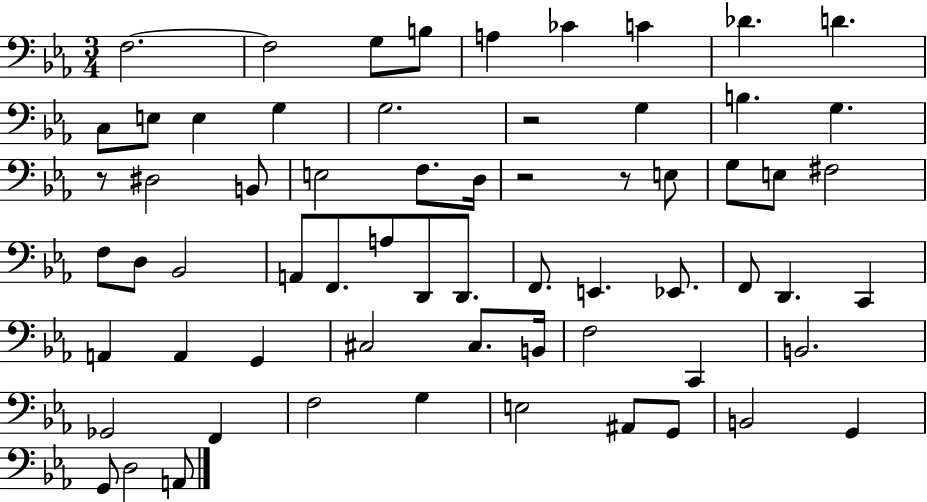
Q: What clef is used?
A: bass